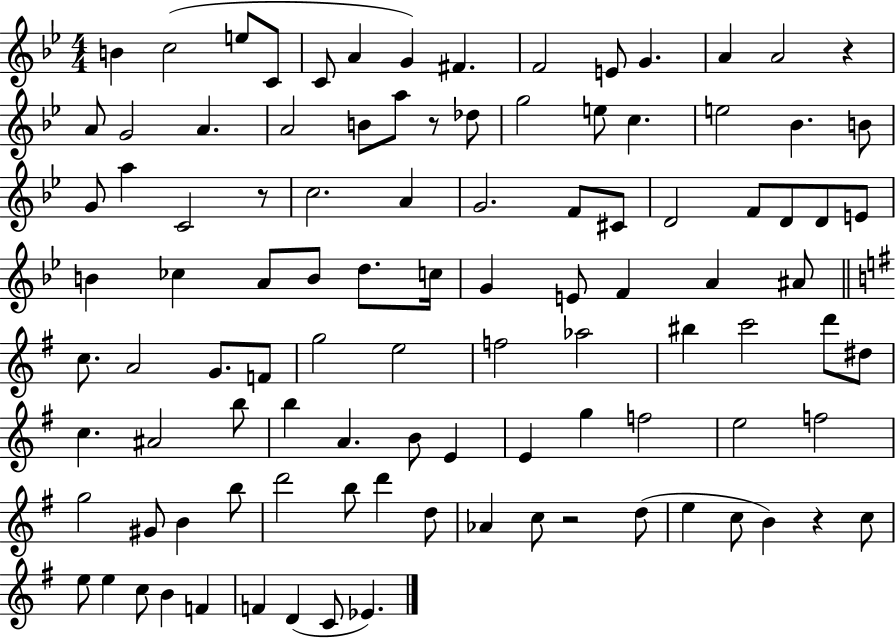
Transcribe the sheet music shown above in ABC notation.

X:1
T:
M:4/4
L:1/8
K:Bb
=B2 (c4 =e C | C A2 G2) ^F3 | F4 =E G3 | A2 A4 z2 |
A G4 A3 | A4 =B a z _d | g4 =e c3 | =e4 B3 =B |
G a2 C4 z | c6 A2 | G6 F ^C | D4 F D D =E |
=B2 _c2 A =B d3/2 =c/2 | G2 =E F2 A2 ^A ||
K:Em
c3/2 A4 G3/2 =F | g4 e4 | =f4 _a4 | ^b2 c'4 d' ^d |
c3 ^A4 b | b2 A3 B E2 | E2 g2 =f4 | e4 =f4 |
g4 ^G B2 b | d'4 b d'2 d | _A2 c z4 (d | e2 c B2) z2 c |
e e2 c B2 =F2 | =F2 (D2 C _E3) |]